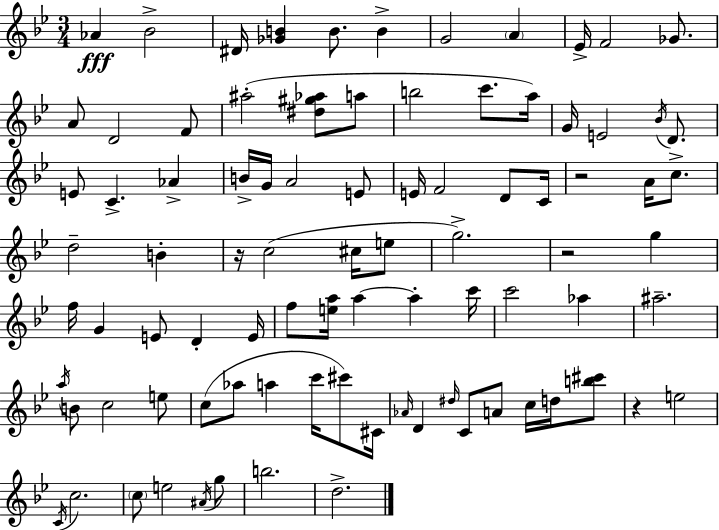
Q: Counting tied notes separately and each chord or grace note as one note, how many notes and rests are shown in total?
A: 88